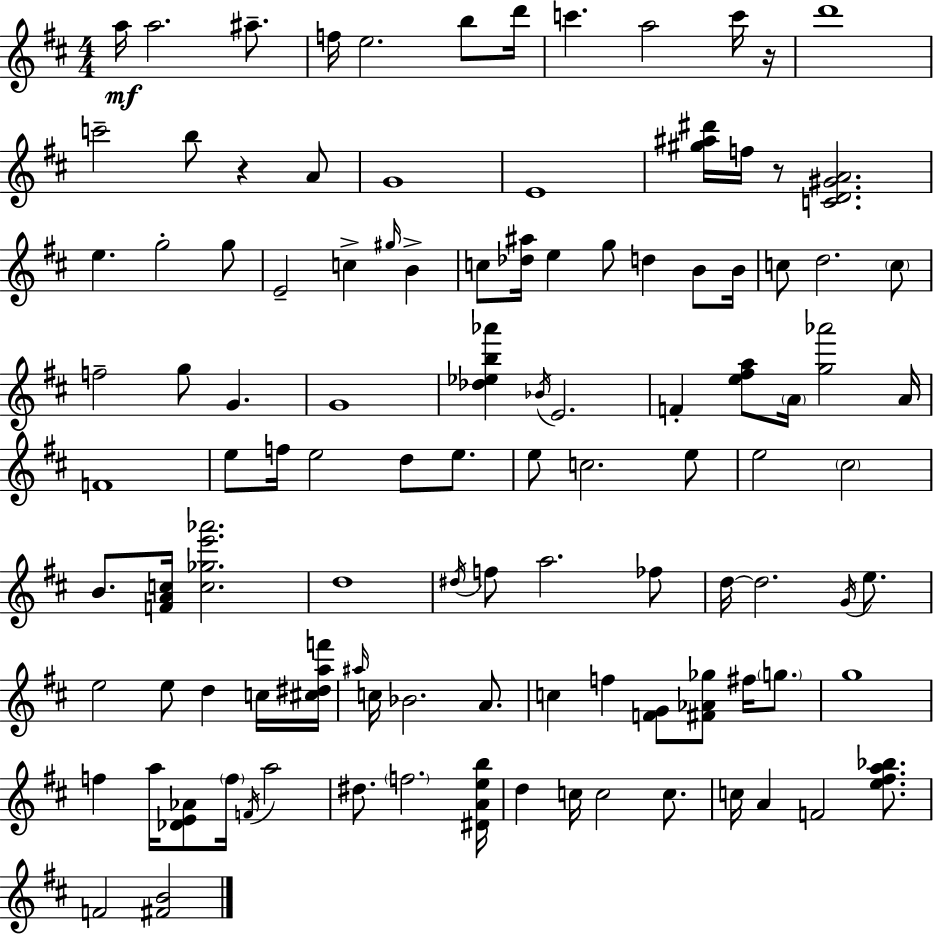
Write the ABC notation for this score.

X:1
T:
M:4/4
L:1/8
K:D
!mf!a/2 a6 !tenuto!^a3/2 | =f/2 e6 b d'/2 | =c'3 a4 =c'/2 z/2 | d'8 |
!tenuto!=c'4 b z2 A | G8 | E8 | [^g^a^d']/2 =f/2 z [=C=D^G=A]6 |
e3 .g4 g | !tenuto!E4 !accent!=c2 {^g/2} !accent!B2 | =c [_d^a]/2 e2 g =d2 B B/2 | =c d6 =c |
!tenuto!=f4 g G3 | G8 | [_d_eb_a']2 {/_B/2} =E6 | .=F2 [e^fa] A/2 [g_a']4 =A/2 |
=F8 | e =f/2 e4 d e3/2 | e =c6 e | e4 c4 |
B3/2 [=FA=c]/2 [=c_ge'_a']6 | d8 | {/^d/2} =f a6 _f | d/2- d6 {/G/2} e3/2 |
e4 e d2 =c/2 [^c^da=f']/2 | {^a/2} =c/2 _B6 =A3/2 | =c2 =f2 [=FG] [^F_A_g] ^f/2 =g3/2 | g8 |
=f2 a/2 [_DE_A] =f/2 {/=F/2} =a4 | ^d3/2 =f6 [^DAeb]/2 | d2 =c/2 =c4 =c3/2 | =c/2 A2 =F4 [e^fa_b]3/2 |
=F4 [^FB]4 |]